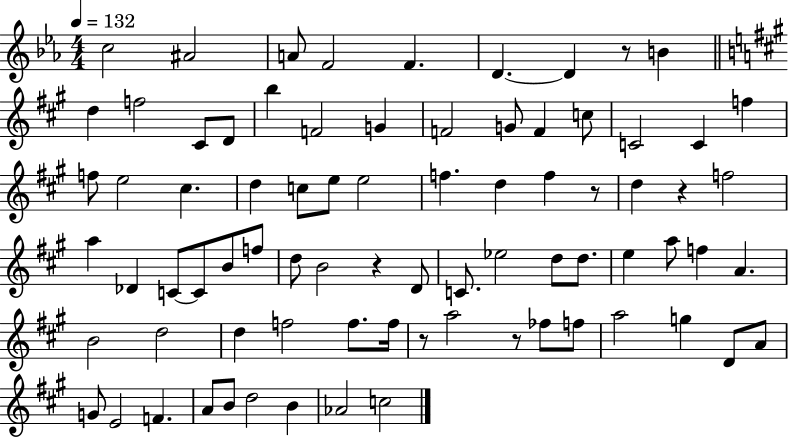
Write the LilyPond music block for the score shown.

{
  \clef treble
  \numericTimeSignature
  \time 4/4
  \key ees \major
  \tempo 4 = 132
  c''2 ais'2 | a'8 f'2 f'4. | d'4.~ d'4 r8 b'4 | \bar "||" \break \key a \major d''4 f''2 cis'8 d'8 | b''4 f'2 g'4 | f'2 g'8 f'4 c''8 | c'2 c'4 f''4 | \break f''8 e''2 cis''4. | d''4 c''8 e''8 e''2 | f''4. d''4 f''4 r8 | d''4 r4 f''2 | \break a''4 des'4 c'8~ c'8 b'8 f''8 | d''8 b'2 r4 d'8 | c'8. ees''2 d''8 d''8. | e''4 a''8 f''4 a'4. | \break b'2 d''2 | d''4 f''2 f''8. f''16 | r8 a''2 r8 fes''8 f''8 | a''2 g''4 d'8 a'8 | \break g'8 e'2 f'4. | a'8 b'8 d''2 b'4 | aes'2 c''2 | \bar "|."
}